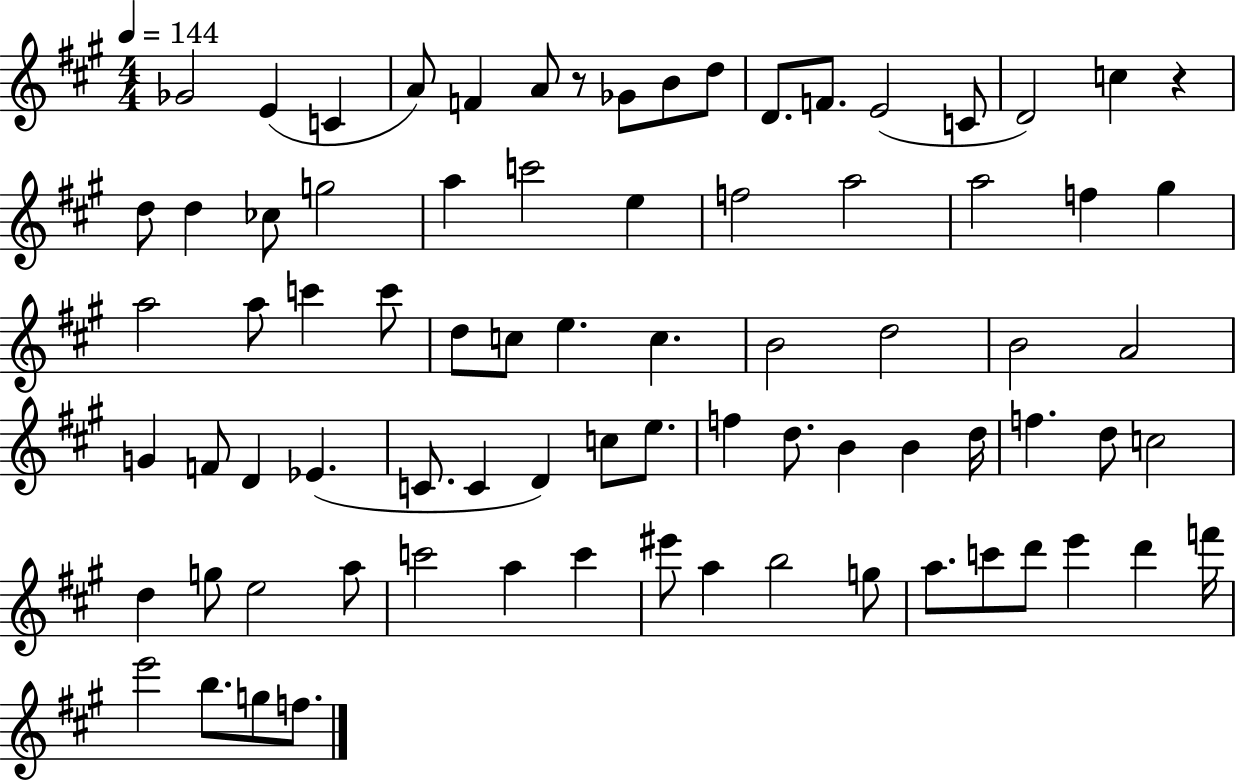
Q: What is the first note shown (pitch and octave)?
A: Gb4